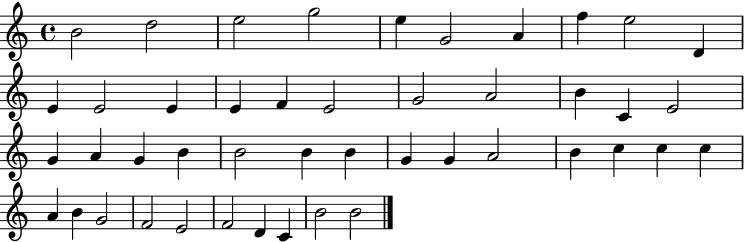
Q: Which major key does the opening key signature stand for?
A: C major